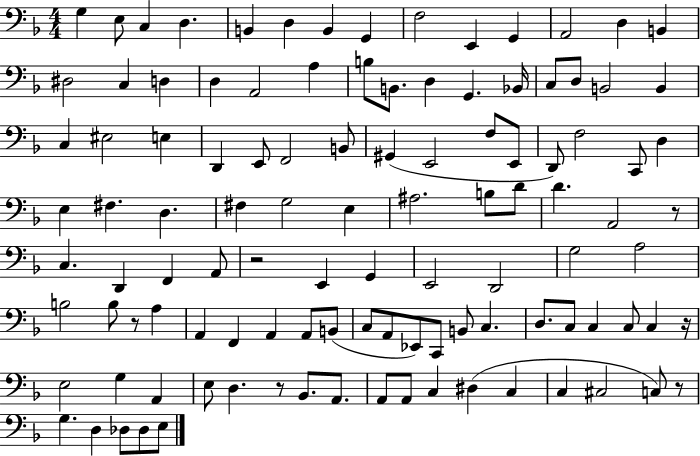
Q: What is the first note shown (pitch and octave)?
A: G3